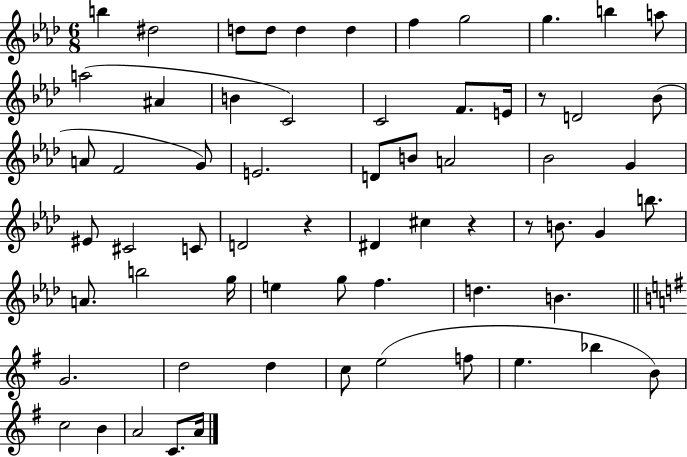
{
  \clef treble
  \numericTimeSignature
  \time 6/8
  \key aes \major
  b''4 dis''2 | d''8 d''8 d''4 d''4 | f''4 g''2 | g''4. b''4 a''8 | \break a''2( ais'4 | b'4 c'2) | c'2 f'8. e'16 | r8 d'2 bes'8( | \break a'8 f'2 g'8) | e'2. | d'8 b'8 a'2 | bes'2 g'4 | \break eis'8 cis'2 c'8 | d'2 r4 | dis'4 cis''4 r4 | r8 b'8. g'4 b''8. | \break a'8. b''2 g''16 | e''4 g''8 f''4. | d''4. b'4. | \bar "||" \break \key e \minor g'2. | d''2 d''4 | c''8 e''2( f''8 | e''4. bes''4 b'8) | \break c''2 b'4 | a'2 c'8. a'16 | \bar "|."
}